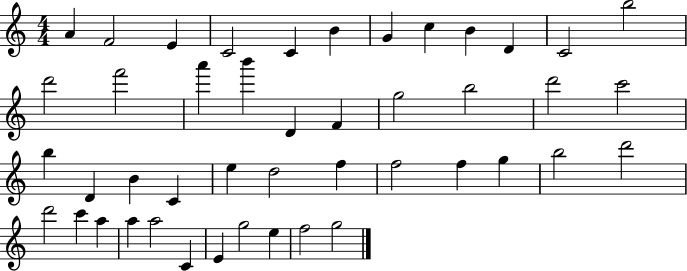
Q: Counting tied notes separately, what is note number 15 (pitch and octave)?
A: A6